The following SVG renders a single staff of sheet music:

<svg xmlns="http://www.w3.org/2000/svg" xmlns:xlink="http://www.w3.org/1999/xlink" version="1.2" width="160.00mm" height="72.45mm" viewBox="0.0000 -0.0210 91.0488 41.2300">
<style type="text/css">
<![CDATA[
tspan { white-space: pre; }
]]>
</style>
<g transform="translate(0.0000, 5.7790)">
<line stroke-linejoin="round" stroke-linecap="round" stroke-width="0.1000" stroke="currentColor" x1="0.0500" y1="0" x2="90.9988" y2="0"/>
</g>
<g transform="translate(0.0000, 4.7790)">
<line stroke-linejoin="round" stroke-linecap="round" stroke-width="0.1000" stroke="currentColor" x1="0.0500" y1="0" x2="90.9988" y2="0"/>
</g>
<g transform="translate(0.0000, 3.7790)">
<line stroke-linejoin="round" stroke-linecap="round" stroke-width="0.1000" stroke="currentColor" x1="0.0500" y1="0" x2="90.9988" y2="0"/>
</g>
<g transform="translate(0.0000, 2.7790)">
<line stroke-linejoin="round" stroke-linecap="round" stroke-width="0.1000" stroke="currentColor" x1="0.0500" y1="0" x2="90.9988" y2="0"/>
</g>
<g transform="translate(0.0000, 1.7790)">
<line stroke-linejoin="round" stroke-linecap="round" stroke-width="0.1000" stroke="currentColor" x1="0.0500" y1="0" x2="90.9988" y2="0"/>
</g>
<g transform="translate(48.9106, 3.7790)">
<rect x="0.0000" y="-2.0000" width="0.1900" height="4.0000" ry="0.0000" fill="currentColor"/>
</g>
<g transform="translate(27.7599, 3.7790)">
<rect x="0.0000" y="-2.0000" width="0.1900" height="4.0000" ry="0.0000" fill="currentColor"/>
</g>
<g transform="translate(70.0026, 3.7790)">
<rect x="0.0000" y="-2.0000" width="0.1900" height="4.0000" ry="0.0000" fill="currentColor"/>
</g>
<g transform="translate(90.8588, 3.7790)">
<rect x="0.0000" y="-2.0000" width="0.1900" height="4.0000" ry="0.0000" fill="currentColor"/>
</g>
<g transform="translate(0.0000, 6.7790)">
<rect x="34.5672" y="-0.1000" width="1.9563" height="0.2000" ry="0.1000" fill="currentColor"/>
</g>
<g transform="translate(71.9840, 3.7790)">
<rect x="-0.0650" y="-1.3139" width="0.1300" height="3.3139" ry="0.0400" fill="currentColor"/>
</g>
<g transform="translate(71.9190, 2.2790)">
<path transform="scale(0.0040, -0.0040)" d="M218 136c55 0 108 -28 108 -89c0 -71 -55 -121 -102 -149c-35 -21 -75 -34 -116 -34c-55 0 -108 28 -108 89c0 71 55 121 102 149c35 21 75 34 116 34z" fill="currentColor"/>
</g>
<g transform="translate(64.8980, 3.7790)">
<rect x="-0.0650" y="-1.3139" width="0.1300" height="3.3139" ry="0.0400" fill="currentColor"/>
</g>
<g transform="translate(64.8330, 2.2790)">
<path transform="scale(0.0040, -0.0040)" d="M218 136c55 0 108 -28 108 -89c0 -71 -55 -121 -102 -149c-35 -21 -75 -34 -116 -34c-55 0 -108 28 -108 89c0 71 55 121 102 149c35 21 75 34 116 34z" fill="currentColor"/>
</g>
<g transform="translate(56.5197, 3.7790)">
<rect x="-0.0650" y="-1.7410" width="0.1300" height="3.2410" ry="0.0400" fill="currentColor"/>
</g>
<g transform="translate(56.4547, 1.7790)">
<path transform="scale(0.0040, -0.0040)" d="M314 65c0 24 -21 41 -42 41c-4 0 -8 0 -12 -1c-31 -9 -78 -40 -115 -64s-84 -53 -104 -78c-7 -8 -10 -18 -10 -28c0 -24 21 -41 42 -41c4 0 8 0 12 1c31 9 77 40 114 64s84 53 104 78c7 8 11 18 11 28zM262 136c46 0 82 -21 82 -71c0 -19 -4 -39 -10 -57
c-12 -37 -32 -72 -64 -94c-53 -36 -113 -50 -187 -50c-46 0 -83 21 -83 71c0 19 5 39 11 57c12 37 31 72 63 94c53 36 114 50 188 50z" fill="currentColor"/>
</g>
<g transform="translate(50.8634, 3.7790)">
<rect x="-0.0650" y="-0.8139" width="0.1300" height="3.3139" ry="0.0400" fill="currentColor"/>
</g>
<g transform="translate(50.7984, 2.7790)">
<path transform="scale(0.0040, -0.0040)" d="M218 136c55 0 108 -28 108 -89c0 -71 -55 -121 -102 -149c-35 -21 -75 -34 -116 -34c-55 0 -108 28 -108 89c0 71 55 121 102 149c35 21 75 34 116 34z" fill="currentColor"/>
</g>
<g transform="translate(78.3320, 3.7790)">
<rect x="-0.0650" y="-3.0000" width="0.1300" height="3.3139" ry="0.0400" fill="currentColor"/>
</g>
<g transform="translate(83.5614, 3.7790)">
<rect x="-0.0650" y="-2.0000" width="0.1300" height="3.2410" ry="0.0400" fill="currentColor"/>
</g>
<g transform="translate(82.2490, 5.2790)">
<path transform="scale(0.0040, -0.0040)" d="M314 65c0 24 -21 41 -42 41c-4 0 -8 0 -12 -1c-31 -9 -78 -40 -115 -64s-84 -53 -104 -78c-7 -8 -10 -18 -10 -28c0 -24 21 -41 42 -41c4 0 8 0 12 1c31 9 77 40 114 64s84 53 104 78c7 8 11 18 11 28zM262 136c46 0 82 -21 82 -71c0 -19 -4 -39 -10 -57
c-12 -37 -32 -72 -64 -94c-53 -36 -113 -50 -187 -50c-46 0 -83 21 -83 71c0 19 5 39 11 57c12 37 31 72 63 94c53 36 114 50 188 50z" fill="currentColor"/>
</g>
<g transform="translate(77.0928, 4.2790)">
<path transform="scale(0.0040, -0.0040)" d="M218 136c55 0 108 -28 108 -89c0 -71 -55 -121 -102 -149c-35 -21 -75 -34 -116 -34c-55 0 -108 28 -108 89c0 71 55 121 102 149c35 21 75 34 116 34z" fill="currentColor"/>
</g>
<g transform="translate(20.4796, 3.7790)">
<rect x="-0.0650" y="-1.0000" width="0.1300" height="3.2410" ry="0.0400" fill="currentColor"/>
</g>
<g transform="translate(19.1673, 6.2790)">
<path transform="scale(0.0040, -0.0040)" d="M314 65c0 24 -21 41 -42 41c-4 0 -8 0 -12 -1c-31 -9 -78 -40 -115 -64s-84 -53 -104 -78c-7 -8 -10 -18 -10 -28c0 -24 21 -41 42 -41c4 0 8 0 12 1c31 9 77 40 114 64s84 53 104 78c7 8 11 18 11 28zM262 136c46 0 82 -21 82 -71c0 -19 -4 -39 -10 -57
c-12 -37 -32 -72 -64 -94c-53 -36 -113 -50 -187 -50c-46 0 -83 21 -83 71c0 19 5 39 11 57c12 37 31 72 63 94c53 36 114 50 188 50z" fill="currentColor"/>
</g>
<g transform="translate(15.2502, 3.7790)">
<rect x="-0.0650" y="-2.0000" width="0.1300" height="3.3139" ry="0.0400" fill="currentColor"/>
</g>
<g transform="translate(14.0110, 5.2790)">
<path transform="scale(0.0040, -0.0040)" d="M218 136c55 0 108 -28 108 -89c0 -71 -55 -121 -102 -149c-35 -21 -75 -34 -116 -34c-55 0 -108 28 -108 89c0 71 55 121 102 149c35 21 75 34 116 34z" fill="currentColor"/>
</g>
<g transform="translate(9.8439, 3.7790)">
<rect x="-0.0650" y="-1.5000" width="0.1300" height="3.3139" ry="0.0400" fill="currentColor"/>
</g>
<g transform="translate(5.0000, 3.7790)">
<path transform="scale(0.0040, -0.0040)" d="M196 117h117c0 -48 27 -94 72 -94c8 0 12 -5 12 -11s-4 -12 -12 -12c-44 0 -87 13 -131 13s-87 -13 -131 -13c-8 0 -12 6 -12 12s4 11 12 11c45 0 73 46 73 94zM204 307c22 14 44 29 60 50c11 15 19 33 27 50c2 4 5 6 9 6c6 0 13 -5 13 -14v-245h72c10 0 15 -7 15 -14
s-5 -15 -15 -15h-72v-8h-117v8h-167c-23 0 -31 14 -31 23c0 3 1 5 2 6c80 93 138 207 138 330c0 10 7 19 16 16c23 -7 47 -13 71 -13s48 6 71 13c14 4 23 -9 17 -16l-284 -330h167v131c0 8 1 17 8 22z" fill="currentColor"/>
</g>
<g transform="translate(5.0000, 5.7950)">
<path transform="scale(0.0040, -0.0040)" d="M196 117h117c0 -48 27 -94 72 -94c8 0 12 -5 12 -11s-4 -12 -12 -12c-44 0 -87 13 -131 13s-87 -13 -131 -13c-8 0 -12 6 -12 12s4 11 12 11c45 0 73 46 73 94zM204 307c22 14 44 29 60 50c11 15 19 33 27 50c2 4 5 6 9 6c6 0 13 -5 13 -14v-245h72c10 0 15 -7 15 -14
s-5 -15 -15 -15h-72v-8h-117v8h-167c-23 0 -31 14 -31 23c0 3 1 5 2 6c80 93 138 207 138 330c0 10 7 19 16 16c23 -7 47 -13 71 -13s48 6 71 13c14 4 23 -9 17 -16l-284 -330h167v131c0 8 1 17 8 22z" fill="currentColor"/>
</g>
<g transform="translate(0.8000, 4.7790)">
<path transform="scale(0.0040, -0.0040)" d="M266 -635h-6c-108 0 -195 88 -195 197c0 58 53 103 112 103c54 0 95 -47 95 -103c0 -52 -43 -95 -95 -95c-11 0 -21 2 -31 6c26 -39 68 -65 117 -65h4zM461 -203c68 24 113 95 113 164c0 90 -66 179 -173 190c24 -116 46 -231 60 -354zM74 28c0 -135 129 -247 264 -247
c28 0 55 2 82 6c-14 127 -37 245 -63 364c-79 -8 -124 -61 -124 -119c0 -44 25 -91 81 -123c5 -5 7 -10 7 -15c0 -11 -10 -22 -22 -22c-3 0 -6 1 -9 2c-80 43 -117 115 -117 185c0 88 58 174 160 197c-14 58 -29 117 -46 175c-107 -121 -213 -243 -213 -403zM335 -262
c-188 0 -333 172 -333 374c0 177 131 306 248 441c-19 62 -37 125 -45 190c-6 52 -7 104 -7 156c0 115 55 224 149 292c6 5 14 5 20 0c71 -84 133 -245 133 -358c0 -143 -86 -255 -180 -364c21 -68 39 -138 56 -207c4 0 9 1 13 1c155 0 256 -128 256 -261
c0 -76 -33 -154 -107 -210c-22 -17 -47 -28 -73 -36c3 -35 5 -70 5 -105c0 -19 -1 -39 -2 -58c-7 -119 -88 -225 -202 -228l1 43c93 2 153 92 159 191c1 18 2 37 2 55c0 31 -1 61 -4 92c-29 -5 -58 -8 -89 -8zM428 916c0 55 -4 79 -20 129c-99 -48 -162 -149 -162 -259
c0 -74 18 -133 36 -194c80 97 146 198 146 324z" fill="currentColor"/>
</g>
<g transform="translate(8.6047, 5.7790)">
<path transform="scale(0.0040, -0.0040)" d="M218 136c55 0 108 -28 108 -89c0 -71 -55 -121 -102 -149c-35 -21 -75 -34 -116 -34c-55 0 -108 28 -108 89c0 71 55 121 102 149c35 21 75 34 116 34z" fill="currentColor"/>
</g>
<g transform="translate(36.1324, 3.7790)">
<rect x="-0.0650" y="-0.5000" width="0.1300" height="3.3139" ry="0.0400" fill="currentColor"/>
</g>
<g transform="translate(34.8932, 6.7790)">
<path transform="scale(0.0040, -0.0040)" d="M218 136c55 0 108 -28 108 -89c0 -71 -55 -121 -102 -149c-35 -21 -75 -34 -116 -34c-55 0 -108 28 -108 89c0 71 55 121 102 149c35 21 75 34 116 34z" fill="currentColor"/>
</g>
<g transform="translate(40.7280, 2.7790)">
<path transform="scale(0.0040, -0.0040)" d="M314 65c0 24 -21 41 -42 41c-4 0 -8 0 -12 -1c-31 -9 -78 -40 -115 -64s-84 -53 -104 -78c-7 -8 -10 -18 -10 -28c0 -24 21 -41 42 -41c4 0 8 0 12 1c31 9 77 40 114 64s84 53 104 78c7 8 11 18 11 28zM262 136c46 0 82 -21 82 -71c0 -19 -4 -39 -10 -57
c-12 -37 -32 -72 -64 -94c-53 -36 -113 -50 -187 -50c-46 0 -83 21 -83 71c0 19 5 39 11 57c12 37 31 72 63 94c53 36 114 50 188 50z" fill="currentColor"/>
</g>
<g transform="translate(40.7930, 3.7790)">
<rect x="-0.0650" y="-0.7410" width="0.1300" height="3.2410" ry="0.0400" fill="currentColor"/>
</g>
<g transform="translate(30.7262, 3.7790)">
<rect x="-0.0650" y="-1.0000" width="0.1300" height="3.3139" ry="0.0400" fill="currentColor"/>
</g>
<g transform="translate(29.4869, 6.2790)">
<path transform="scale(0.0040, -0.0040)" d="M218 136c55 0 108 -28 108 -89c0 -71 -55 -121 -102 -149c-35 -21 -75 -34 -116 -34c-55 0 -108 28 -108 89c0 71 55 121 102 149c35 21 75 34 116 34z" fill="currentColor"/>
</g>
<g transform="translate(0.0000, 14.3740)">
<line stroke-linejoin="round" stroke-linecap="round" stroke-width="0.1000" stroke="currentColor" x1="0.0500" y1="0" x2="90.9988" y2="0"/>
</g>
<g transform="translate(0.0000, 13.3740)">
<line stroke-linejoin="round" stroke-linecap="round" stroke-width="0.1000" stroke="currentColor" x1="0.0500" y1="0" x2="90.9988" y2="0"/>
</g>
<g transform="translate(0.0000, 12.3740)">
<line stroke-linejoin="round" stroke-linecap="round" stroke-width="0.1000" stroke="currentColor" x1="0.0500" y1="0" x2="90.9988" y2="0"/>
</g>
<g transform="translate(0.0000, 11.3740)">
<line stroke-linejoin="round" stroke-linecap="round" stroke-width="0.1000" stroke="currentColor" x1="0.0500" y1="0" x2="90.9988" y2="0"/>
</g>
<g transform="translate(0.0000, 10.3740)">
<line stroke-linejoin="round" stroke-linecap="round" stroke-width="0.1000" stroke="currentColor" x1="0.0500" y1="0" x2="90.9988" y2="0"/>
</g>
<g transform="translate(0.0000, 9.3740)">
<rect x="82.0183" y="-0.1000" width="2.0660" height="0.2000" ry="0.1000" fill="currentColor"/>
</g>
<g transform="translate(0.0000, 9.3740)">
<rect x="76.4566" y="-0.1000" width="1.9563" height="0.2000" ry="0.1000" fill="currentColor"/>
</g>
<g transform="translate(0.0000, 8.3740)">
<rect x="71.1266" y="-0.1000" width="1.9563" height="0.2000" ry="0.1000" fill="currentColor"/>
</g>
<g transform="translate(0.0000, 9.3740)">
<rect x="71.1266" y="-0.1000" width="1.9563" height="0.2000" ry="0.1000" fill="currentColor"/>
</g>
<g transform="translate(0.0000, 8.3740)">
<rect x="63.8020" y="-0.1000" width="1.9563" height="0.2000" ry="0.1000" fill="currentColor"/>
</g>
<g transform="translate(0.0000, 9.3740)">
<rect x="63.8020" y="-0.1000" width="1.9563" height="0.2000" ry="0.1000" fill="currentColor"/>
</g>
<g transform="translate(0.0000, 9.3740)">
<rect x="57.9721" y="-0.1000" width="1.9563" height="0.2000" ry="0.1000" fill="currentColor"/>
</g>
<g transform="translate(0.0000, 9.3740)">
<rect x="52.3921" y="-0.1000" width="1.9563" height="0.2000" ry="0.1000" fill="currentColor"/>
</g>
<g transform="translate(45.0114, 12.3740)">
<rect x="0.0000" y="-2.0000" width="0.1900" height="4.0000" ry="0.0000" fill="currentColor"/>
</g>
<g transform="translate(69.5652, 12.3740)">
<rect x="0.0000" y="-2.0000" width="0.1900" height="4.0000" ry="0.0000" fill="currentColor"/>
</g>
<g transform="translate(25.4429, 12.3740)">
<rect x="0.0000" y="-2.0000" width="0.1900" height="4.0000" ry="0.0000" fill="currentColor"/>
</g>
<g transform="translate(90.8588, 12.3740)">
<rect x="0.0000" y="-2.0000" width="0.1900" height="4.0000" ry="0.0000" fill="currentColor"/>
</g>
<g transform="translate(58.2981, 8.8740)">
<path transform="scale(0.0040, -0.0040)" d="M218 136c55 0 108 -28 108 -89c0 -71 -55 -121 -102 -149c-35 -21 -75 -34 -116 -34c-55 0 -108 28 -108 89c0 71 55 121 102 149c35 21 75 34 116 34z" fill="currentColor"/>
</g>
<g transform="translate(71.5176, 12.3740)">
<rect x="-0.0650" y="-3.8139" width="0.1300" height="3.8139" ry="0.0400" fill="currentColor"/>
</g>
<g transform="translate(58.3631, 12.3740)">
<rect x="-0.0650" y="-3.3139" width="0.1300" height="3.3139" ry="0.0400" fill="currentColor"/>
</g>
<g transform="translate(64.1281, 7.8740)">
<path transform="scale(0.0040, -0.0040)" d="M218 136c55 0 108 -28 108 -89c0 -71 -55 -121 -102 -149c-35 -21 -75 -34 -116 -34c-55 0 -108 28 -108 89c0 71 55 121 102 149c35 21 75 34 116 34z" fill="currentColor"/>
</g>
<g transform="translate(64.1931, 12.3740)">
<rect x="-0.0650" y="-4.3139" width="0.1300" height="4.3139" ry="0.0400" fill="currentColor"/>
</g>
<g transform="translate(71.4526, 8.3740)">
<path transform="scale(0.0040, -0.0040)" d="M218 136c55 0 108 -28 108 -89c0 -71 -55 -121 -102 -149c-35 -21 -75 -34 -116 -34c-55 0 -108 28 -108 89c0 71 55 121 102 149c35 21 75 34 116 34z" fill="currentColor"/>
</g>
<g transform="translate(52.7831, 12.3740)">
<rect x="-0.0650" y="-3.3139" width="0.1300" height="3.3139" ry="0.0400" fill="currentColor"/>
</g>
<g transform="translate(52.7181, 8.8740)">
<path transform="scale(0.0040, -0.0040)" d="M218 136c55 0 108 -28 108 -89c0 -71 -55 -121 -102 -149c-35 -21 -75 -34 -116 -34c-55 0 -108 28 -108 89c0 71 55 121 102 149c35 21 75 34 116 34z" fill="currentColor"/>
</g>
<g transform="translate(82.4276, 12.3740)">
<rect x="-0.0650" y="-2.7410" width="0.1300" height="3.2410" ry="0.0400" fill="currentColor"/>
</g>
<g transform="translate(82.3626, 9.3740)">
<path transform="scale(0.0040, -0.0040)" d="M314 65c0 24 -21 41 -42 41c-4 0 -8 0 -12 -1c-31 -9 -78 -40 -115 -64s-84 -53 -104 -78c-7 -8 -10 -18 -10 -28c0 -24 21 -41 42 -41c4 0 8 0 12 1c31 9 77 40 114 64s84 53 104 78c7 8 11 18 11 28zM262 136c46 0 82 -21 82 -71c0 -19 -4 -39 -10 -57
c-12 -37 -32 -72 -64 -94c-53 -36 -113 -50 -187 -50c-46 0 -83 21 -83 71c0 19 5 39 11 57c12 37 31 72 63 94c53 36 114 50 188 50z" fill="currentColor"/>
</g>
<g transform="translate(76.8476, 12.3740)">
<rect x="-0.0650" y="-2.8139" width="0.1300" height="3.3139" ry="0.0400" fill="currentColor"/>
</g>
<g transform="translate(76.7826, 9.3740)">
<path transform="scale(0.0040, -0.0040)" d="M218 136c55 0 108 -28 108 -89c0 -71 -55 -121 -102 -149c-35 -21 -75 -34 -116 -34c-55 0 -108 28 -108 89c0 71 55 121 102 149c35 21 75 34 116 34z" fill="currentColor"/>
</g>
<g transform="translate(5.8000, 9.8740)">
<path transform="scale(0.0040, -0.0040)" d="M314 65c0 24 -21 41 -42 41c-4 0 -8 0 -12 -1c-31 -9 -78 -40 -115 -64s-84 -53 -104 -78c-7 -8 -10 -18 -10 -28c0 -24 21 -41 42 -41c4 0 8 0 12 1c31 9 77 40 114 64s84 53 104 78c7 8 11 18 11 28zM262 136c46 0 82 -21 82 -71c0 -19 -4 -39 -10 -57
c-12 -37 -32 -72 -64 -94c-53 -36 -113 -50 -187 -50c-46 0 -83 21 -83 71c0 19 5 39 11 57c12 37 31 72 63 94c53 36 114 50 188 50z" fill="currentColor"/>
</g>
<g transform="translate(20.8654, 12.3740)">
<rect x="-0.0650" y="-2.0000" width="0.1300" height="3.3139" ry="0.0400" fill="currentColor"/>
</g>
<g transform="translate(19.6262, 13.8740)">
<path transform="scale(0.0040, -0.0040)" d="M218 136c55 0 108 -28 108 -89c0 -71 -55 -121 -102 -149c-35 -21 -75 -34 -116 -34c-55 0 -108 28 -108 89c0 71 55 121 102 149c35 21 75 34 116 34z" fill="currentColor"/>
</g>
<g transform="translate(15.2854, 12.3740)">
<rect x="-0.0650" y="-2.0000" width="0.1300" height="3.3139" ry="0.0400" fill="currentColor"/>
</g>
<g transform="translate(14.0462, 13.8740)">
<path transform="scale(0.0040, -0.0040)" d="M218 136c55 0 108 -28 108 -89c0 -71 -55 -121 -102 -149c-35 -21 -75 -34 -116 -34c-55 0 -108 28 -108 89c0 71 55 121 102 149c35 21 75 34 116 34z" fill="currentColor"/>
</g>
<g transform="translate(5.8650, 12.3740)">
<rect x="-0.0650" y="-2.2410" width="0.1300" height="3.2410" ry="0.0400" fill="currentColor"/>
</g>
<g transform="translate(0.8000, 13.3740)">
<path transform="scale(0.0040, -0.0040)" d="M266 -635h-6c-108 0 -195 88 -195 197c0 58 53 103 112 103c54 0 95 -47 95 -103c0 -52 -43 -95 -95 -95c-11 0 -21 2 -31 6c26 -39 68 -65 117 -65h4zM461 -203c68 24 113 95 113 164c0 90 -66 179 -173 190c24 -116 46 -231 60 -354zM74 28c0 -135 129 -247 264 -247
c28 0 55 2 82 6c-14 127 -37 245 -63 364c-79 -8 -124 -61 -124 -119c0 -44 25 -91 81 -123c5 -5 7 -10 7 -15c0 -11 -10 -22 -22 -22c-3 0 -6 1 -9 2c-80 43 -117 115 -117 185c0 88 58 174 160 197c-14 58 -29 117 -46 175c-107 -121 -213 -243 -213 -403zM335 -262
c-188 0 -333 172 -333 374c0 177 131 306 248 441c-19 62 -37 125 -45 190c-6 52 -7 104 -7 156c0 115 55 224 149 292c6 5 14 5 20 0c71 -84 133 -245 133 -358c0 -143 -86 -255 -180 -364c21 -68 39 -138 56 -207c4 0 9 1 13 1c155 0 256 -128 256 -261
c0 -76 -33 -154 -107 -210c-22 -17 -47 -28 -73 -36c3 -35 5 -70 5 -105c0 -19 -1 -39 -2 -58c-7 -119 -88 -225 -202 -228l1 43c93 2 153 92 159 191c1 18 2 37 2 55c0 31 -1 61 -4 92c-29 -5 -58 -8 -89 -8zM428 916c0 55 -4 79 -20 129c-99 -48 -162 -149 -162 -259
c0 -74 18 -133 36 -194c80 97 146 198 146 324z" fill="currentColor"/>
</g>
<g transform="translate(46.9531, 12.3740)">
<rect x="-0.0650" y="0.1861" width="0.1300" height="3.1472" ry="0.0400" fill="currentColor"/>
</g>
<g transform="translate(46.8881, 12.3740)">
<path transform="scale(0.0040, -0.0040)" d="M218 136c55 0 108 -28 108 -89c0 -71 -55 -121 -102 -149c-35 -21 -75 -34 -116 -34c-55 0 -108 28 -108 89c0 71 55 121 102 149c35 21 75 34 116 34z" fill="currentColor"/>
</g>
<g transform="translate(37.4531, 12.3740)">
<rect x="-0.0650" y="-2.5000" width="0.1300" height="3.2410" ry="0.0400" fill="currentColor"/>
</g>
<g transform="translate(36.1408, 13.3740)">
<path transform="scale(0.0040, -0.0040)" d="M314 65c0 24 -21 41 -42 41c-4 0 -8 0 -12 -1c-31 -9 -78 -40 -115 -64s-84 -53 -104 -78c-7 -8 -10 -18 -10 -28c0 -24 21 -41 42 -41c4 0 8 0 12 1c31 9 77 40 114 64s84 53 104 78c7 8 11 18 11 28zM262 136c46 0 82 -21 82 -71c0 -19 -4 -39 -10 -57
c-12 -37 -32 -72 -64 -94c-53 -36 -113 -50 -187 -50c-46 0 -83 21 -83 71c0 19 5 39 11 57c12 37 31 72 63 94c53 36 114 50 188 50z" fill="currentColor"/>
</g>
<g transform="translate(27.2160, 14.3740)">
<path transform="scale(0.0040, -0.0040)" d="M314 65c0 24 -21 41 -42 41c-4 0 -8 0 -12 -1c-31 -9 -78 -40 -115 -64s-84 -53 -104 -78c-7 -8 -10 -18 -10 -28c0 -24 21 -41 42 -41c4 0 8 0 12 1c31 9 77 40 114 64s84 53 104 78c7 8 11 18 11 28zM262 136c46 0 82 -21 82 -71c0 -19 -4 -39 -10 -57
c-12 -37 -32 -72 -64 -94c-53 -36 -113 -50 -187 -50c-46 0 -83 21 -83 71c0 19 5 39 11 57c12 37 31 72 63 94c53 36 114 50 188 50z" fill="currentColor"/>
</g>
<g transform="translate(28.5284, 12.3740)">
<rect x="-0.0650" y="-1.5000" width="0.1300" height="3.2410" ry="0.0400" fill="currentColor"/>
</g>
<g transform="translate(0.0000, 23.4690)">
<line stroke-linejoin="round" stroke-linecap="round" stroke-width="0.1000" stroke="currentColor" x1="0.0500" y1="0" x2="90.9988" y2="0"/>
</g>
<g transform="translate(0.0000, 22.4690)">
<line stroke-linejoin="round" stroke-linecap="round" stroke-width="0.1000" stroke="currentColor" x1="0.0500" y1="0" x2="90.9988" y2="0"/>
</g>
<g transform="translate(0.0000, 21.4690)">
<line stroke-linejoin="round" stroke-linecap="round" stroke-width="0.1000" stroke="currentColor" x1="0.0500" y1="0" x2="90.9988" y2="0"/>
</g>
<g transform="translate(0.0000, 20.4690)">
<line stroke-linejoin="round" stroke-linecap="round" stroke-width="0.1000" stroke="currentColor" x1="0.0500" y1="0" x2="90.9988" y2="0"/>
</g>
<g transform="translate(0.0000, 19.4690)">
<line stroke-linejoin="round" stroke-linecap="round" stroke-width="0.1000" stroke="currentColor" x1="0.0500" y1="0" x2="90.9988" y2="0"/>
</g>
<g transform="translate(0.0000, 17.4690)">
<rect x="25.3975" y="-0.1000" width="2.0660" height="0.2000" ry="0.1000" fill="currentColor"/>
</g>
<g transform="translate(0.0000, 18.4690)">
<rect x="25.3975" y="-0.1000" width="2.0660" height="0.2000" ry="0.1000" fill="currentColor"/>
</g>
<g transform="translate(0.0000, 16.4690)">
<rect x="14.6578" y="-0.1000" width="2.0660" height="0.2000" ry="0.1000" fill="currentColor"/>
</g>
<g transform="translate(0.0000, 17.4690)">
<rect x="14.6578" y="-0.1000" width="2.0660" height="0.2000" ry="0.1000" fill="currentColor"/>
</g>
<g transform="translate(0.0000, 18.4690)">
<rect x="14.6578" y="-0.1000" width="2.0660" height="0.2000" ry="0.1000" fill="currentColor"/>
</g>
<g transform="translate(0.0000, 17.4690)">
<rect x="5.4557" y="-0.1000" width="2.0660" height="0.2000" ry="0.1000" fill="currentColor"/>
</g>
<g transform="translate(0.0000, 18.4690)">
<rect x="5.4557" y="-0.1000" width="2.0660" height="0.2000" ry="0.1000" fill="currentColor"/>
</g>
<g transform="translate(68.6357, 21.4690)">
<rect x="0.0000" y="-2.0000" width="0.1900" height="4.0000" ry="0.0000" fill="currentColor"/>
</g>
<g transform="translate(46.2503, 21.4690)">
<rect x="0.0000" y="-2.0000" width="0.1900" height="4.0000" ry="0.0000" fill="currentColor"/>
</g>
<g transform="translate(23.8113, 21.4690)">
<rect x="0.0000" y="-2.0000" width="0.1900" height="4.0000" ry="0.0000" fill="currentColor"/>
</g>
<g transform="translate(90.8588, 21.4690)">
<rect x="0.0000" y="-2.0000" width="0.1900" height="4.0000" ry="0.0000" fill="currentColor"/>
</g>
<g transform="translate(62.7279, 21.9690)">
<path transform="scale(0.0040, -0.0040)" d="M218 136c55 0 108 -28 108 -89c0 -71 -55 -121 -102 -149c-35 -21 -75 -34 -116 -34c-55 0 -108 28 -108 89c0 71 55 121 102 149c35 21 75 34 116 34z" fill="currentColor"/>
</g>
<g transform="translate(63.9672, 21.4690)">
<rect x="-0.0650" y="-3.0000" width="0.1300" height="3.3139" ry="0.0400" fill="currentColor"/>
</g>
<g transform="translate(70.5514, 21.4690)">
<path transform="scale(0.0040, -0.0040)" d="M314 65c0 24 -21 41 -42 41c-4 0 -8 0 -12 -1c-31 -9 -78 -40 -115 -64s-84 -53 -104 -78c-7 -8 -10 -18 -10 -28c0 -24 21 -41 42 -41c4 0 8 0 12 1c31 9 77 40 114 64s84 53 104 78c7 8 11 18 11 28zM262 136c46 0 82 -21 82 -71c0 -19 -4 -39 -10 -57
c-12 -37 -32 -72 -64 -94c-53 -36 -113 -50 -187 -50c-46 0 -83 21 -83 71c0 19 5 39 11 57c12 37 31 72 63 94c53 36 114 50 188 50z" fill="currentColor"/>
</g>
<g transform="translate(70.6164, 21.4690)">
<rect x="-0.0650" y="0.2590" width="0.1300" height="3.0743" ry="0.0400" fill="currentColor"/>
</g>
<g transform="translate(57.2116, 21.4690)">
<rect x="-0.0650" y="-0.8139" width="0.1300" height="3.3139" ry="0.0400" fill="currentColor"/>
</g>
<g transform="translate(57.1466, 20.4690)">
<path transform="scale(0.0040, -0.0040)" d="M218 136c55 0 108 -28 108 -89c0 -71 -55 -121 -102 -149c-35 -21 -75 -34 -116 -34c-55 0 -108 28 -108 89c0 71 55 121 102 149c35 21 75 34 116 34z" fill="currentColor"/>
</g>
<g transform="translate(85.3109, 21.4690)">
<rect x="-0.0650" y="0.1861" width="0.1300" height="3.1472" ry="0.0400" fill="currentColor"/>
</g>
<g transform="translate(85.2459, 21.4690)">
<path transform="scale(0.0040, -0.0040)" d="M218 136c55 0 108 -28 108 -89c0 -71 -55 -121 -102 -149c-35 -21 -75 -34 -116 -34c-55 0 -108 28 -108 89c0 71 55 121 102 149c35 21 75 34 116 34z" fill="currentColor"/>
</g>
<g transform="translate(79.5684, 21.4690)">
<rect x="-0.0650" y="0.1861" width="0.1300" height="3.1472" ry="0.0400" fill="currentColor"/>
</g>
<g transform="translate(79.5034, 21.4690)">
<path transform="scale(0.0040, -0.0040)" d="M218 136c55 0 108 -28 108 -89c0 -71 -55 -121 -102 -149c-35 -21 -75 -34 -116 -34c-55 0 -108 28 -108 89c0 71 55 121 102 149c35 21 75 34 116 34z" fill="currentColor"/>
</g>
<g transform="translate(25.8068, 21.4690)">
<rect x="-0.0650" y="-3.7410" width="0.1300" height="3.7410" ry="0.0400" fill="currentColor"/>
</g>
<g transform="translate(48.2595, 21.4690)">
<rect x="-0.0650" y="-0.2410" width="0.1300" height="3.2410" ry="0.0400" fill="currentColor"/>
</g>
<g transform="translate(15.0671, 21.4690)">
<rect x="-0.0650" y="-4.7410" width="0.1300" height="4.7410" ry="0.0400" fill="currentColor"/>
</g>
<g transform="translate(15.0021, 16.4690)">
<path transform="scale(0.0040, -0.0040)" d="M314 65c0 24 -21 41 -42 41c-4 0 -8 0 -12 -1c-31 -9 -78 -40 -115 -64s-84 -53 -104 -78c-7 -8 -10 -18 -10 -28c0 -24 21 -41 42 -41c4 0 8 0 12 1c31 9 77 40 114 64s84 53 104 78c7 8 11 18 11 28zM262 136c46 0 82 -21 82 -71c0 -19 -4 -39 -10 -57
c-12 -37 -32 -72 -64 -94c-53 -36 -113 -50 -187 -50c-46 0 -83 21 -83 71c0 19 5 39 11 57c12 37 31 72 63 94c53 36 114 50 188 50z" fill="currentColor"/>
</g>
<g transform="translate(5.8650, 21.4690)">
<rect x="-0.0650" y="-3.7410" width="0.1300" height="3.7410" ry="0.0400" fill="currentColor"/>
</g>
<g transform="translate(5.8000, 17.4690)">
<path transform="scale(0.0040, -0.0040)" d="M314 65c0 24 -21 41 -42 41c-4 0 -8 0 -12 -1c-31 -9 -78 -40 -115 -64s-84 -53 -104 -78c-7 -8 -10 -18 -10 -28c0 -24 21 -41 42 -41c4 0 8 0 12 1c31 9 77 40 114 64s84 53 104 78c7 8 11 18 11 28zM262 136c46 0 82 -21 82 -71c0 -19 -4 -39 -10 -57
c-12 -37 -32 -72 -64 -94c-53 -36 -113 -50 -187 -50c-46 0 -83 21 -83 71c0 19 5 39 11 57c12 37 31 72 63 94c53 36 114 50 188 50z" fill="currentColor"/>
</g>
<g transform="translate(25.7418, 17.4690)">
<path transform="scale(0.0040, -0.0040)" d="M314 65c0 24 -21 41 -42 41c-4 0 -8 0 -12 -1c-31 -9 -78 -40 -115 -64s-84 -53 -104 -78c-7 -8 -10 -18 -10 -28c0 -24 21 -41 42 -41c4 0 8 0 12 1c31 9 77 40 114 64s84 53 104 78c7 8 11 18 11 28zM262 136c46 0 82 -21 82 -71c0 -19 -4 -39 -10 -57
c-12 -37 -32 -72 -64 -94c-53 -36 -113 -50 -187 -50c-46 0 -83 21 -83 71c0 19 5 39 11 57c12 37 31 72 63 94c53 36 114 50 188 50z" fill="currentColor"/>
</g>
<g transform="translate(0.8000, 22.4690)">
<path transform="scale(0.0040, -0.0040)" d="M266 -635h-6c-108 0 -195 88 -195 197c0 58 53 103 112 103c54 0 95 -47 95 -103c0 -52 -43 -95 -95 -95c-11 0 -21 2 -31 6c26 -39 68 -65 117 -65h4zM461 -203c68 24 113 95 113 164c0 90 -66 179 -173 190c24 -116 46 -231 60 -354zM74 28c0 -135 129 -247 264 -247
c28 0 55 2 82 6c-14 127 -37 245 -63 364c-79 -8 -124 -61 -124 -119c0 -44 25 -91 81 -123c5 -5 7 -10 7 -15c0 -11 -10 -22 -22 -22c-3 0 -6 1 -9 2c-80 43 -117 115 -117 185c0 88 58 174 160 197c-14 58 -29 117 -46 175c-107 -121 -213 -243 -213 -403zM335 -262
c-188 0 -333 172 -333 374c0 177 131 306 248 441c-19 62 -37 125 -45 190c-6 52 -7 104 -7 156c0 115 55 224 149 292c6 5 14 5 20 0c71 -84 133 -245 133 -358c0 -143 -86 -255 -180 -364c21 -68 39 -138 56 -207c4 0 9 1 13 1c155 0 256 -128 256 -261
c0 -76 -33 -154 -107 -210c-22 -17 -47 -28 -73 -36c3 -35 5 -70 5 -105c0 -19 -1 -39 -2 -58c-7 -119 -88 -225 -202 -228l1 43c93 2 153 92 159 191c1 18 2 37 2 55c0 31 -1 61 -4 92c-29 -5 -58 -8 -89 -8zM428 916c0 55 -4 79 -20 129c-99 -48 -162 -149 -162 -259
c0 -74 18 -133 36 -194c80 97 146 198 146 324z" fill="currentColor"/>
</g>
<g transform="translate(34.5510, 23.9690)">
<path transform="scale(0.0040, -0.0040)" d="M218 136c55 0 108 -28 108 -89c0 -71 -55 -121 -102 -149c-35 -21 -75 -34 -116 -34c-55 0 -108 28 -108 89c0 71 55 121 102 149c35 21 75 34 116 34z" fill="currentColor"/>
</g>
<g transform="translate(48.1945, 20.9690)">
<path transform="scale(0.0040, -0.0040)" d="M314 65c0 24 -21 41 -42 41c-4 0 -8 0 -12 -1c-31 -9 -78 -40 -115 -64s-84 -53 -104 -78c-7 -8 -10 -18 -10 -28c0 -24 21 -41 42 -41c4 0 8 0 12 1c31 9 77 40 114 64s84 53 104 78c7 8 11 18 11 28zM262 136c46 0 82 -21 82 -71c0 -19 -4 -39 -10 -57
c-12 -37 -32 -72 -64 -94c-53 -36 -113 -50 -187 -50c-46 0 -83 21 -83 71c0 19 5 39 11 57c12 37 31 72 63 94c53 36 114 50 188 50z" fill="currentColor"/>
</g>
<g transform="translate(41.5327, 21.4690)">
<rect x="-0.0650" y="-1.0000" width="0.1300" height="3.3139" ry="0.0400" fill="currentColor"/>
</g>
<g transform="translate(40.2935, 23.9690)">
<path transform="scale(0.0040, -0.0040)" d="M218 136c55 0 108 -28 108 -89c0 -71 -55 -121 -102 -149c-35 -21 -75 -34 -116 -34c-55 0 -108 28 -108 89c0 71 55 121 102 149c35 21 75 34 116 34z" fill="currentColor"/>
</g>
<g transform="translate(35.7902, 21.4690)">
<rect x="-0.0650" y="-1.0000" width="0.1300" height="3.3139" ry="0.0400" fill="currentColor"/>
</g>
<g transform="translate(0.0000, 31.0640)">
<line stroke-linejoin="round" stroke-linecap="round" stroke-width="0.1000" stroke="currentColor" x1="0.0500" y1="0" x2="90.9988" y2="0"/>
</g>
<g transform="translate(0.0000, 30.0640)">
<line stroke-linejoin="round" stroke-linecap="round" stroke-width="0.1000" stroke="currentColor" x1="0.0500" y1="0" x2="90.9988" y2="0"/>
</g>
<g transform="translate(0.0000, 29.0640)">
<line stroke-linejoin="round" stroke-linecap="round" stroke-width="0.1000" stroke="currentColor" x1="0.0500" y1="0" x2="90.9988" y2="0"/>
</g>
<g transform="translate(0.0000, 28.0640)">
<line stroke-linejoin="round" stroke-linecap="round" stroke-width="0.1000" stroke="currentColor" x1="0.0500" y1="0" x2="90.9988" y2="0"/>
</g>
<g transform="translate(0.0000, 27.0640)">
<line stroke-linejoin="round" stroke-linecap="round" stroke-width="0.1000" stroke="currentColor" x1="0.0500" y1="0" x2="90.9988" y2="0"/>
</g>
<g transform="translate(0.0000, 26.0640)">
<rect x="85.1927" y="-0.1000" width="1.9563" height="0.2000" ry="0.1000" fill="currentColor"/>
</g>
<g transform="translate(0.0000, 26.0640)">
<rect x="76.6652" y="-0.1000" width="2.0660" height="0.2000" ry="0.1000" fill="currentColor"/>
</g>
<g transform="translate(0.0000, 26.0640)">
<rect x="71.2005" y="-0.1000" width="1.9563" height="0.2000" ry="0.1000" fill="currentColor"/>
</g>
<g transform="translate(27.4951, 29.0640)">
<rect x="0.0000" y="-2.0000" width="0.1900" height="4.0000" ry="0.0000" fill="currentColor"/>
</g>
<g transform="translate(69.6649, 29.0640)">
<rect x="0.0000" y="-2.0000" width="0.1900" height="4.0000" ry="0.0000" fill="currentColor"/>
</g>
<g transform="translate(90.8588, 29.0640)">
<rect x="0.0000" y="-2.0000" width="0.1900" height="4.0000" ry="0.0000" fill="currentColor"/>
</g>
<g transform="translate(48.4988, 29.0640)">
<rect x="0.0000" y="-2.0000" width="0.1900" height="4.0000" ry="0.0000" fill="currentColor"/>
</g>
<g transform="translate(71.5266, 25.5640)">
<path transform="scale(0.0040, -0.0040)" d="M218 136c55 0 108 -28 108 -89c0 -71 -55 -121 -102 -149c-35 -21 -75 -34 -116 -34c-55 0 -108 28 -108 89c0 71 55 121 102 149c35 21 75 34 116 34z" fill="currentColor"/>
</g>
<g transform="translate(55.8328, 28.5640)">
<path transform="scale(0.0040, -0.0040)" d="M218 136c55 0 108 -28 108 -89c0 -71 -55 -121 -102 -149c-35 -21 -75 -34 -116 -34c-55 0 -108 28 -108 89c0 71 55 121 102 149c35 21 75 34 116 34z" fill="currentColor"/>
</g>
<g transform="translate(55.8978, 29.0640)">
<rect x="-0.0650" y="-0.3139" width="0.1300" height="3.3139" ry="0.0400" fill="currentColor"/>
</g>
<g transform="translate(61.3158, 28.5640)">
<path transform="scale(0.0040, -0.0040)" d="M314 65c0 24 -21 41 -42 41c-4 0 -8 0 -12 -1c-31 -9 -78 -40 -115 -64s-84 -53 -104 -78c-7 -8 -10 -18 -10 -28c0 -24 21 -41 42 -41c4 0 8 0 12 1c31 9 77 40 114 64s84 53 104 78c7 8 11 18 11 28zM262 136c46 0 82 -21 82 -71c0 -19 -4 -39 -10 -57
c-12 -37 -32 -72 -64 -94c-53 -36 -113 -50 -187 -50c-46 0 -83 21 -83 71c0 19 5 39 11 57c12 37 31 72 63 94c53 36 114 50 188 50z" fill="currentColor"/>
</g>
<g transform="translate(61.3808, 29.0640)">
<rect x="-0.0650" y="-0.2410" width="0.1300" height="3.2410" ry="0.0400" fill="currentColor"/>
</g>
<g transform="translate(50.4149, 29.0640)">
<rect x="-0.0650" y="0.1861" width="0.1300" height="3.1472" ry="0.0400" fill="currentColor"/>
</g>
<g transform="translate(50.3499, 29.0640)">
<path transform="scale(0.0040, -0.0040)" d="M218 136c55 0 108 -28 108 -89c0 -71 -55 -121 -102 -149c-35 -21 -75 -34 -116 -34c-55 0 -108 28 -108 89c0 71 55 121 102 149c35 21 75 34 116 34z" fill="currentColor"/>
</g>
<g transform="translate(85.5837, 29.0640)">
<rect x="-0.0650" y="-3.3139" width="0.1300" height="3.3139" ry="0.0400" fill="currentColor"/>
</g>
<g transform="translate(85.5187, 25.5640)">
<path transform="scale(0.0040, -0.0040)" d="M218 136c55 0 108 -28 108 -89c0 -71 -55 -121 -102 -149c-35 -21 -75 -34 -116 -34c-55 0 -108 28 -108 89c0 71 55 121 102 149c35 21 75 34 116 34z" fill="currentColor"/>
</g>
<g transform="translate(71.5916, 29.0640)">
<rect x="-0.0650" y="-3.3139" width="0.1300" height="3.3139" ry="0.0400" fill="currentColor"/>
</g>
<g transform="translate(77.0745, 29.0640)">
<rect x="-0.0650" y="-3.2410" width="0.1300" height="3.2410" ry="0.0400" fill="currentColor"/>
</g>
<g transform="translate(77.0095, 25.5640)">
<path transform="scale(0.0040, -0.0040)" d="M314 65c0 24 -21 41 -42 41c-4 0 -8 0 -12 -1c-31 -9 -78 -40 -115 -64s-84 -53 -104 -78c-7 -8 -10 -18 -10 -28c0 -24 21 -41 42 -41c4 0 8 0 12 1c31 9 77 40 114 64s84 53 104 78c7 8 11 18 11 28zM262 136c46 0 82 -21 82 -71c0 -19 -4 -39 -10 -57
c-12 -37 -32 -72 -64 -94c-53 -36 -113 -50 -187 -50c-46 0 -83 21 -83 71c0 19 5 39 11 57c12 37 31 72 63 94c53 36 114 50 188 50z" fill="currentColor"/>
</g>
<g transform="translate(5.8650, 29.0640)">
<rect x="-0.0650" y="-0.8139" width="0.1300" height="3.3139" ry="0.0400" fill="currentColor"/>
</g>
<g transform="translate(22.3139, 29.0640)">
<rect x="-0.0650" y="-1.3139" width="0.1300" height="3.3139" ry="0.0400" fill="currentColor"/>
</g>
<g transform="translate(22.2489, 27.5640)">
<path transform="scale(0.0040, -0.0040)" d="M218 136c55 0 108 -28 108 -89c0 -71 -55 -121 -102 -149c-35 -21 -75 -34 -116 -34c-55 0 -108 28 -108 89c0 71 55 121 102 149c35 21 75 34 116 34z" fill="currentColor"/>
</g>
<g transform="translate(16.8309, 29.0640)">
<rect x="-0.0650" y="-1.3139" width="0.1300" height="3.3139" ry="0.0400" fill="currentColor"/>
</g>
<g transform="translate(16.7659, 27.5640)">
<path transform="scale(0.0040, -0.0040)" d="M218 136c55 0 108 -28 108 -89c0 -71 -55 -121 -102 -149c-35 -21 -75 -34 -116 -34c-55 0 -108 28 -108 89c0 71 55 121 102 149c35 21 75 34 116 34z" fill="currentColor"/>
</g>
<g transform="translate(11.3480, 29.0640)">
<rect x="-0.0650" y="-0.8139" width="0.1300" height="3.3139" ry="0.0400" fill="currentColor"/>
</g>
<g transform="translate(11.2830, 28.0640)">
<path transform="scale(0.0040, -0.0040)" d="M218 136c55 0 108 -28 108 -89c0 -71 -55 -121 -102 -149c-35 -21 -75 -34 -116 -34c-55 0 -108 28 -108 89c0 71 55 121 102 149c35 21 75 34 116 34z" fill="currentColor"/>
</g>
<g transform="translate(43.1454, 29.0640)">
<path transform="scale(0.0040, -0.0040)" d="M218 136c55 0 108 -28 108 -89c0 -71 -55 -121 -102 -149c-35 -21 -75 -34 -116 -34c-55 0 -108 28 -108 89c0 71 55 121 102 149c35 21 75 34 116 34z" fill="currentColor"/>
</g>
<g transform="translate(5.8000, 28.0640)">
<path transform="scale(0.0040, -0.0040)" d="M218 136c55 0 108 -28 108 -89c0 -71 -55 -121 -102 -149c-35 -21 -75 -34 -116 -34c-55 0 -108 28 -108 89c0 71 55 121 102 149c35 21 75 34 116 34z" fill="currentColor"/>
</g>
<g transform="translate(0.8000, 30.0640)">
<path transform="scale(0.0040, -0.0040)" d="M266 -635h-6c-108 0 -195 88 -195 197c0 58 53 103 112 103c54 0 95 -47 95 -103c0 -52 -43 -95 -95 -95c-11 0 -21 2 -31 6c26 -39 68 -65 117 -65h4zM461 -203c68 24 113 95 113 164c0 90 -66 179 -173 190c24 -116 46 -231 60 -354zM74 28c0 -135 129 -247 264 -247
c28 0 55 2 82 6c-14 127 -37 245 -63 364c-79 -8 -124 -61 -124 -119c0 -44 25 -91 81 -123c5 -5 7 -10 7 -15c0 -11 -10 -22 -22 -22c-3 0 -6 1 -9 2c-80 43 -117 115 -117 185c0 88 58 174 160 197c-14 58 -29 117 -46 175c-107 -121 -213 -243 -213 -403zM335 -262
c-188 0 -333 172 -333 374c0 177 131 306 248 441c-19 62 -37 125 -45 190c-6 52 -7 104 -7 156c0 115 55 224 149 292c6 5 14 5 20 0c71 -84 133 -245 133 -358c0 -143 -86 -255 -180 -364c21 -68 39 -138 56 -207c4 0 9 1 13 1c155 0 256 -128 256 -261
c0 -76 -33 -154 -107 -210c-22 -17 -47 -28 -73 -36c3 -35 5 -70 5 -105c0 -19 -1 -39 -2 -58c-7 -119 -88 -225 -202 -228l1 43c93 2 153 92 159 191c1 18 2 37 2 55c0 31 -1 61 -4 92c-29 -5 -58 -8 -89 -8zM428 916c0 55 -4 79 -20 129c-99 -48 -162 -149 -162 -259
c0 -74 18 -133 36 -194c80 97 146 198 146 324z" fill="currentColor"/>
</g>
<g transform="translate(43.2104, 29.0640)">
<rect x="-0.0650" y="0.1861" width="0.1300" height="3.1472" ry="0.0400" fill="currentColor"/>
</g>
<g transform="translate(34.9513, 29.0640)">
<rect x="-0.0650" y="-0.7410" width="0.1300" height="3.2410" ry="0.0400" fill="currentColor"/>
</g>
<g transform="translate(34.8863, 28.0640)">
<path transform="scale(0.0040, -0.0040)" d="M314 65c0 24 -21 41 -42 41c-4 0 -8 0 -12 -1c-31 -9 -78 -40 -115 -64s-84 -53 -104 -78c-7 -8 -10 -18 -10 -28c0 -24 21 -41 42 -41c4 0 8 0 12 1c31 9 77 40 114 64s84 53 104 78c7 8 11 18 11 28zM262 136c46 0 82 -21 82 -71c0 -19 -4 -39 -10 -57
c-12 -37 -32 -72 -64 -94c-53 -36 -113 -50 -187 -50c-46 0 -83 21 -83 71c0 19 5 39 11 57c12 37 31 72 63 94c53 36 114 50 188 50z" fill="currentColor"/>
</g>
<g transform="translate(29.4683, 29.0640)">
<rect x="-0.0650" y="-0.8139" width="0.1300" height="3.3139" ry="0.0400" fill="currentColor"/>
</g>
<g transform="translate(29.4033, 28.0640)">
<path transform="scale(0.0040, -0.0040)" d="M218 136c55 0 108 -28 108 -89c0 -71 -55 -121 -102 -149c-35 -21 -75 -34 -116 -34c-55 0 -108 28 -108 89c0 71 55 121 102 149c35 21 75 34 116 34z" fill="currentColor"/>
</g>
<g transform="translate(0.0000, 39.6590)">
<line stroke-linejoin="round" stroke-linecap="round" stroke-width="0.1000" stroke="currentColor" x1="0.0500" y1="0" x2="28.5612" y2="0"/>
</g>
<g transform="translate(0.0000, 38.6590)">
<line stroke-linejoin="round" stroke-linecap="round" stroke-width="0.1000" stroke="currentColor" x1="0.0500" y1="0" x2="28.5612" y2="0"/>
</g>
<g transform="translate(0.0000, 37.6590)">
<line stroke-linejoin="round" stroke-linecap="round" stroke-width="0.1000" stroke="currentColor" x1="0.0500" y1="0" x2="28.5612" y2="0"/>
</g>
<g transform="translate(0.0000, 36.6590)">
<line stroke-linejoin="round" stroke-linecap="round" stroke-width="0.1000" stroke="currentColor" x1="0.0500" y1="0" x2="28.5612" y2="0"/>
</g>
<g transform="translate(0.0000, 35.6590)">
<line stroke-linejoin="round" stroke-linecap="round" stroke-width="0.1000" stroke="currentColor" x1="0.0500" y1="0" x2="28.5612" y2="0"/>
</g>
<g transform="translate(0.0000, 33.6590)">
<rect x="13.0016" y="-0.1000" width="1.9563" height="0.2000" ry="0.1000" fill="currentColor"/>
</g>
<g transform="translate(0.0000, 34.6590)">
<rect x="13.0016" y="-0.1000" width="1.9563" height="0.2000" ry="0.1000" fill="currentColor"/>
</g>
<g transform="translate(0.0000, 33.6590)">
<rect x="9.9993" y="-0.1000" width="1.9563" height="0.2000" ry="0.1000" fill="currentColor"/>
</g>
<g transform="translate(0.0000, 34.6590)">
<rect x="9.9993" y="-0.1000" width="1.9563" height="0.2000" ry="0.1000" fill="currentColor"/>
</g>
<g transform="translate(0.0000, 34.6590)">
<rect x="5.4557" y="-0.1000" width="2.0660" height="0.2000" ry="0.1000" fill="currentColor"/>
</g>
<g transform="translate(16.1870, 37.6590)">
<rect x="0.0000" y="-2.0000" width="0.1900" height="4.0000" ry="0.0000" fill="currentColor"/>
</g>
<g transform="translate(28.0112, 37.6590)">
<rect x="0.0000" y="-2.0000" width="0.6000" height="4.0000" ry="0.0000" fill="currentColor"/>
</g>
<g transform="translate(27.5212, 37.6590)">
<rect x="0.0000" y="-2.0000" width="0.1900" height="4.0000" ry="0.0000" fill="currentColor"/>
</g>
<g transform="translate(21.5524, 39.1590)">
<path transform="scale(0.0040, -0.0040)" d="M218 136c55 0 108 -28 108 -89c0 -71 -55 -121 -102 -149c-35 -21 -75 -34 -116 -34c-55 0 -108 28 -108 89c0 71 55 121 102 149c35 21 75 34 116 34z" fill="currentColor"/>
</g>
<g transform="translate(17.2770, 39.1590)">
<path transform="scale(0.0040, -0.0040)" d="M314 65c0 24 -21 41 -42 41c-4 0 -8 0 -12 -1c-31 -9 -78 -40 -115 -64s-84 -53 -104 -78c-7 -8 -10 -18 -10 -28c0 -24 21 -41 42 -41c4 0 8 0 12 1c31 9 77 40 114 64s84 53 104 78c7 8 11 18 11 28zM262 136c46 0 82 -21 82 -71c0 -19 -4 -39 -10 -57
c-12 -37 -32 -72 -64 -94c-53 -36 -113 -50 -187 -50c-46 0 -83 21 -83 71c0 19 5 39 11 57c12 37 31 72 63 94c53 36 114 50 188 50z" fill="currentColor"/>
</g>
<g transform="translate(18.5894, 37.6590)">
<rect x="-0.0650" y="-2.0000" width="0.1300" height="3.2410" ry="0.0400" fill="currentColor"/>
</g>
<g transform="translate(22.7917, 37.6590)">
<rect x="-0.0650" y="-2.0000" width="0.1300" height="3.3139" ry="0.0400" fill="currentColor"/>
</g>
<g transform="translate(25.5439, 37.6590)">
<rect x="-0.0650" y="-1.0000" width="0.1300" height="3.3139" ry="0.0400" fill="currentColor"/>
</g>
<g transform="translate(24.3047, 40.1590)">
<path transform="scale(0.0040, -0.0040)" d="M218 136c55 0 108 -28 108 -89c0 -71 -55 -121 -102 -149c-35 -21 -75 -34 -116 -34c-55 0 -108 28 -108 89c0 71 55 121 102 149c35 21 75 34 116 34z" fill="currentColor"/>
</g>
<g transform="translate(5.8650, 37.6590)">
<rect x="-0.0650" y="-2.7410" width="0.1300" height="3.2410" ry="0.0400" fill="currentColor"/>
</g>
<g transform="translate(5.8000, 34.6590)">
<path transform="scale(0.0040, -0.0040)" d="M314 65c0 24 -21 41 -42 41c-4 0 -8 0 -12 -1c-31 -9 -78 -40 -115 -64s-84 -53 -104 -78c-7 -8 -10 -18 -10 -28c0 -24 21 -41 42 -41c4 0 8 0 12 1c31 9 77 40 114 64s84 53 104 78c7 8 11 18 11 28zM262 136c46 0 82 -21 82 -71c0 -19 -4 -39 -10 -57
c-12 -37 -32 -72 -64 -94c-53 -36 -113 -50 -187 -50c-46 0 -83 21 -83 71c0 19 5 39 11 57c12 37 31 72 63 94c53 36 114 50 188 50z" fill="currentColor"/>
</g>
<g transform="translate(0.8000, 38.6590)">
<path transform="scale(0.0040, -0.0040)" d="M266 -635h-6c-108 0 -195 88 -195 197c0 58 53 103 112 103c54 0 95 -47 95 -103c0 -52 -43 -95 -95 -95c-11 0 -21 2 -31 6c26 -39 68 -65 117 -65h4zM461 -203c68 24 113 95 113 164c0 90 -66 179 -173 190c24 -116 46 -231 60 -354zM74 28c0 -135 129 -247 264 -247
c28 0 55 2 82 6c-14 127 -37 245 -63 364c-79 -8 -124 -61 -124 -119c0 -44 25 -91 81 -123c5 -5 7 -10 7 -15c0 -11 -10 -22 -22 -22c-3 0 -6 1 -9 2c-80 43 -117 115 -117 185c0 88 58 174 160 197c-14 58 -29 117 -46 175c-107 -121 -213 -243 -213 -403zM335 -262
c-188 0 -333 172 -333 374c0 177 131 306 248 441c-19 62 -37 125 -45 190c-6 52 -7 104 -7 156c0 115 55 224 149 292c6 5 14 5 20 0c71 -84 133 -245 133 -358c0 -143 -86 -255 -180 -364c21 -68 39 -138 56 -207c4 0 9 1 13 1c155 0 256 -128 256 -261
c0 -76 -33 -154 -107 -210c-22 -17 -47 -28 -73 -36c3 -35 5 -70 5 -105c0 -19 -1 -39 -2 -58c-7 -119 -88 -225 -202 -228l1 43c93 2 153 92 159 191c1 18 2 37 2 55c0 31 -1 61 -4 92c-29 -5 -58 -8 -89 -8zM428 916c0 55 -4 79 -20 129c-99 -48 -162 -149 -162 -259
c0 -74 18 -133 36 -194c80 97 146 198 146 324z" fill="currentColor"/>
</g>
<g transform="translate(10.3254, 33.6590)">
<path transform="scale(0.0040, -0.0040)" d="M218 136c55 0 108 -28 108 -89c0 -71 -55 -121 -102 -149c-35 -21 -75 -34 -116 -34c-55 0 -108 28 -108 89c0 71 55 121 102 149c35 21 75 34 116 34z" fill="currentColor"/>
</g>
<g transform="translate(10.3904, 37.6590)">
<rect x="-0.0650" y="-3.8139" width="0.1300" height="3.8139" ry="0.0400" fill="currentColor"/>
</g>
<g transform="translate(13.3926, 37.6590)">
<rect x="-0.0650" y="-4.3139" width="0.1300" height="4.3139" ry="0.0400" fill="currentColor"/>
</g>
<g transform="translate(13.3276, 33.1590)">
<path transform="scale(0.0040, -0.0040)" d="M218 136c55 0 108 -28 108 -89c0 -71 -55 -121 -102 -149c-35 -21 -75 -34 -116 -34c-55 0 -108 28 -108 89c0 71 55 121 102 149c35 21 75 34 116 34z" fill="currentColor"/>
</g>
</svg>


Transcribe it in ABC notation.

X:1
T:
M:4/4
L:1/8
K:C
E2 F2 D4 | D2 C2 d4 | d2 f4 e2 | e2 A2 F4 |
g4 F2 F2 | E4 G4 | B2 b2 b2 d'2 | c'2 a2 a4 |
c'4 e'4 | c'4 D2 D2 | c4 d2 A2 | B4 B2 B2 |
d2 d2 e2 e2 | d2 d4 B2 | B2 c2 c4 | b2 b4 b2 |
a4 c'2 d'2 | F4 F2 D2 |]